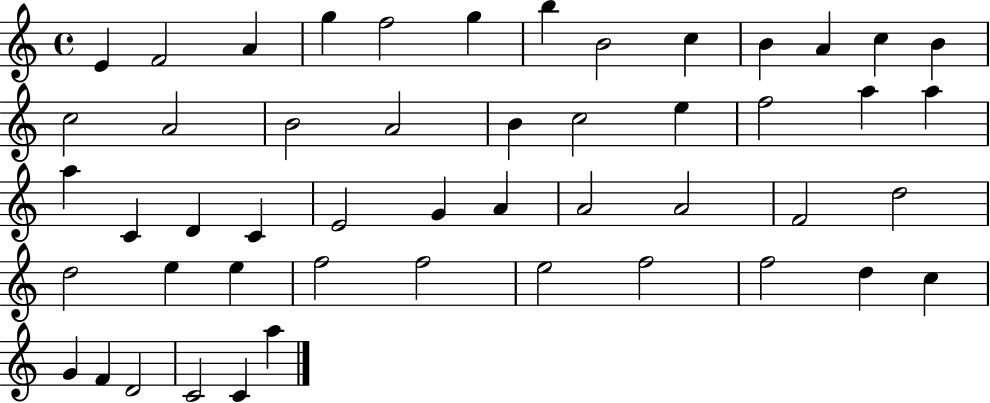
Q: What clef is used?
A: treble